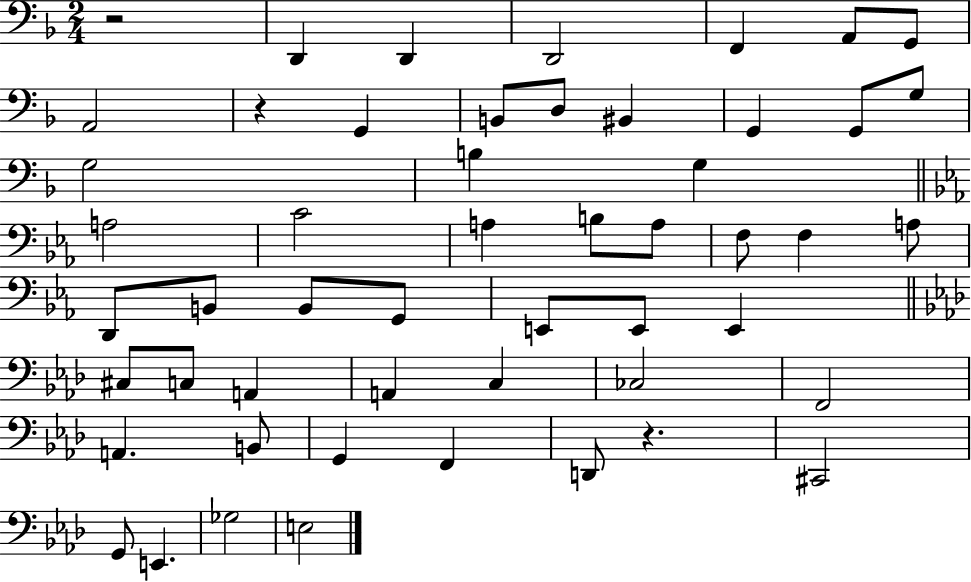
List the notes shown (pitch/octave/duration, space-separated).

R/h D2/q D2/q D2/h F2/q A2/e G2/e A2/h R/q G2/q B2/e D3/e B#2/q G2/q G2/e G3/e G3/h B3/q G3/q A3/h C4/h A3/q B3/e A3/e F3/e F3/q A3/e D2/e B2/e B2/e G2/e E2/e E2/e E2/q C#3/e C3/e A2/q A2/q C3/q Cb3/h F2/h A2/q. B2/e G2/q F2/q D2/e R/q. C#2/h G2/e E2/q. Gb3/h E3/h